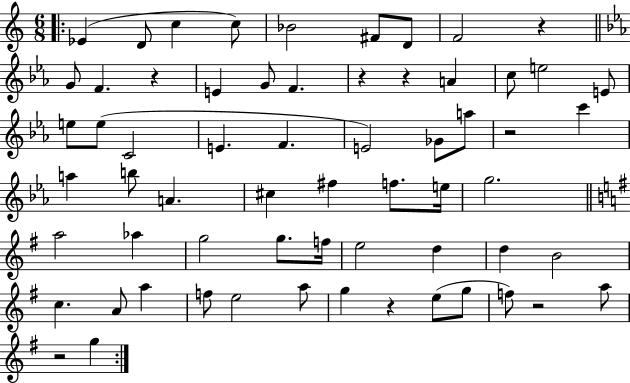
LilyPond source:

{
  \clef treble
  \numericTimeSignature
  \time 6/8
  \key c \major
  \repeat volta 2 { \bar ".|:" ees'4( d'8 c''4 c''8) | bes'2 fis'8 d'8 | f'2 r4 | \bar "||" \break \key ees \major g'8 f'4. r4 | e'4 g'8 f'4. | r4 r4 a'4 | c''8 e''2 e'8 | \break e''8 e''8( c'2 | e'4. f'4. | e'2) ges'8 a''8 | r2 c'''4 | \break a''4 b''8 a'4. | cis''4 fis''4 f''8. e''16 | g''2. | \bar "||" \break \key e \minor a''2 aes''4 | g''2 g''8. f''16 | e''2 d''4 | d''4 b'2 | \break c''4. a'8 a''4 | f''8 e''2 a''8 | g''4 r4 e''8( g''8 | f''8) r2 a''8 | \break r2 g''4 | }
}